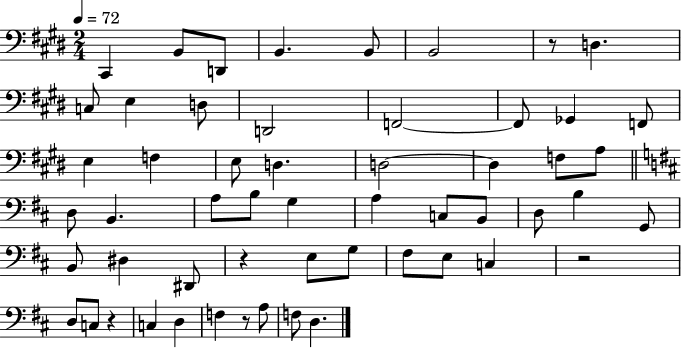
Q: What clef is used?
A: bass